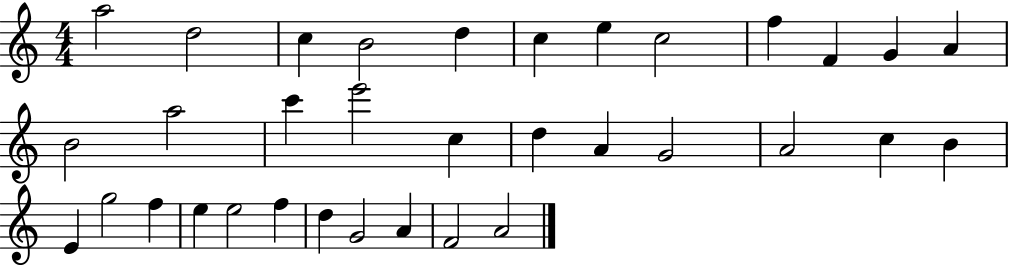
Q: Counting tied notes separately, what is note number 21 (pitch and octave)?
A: A4